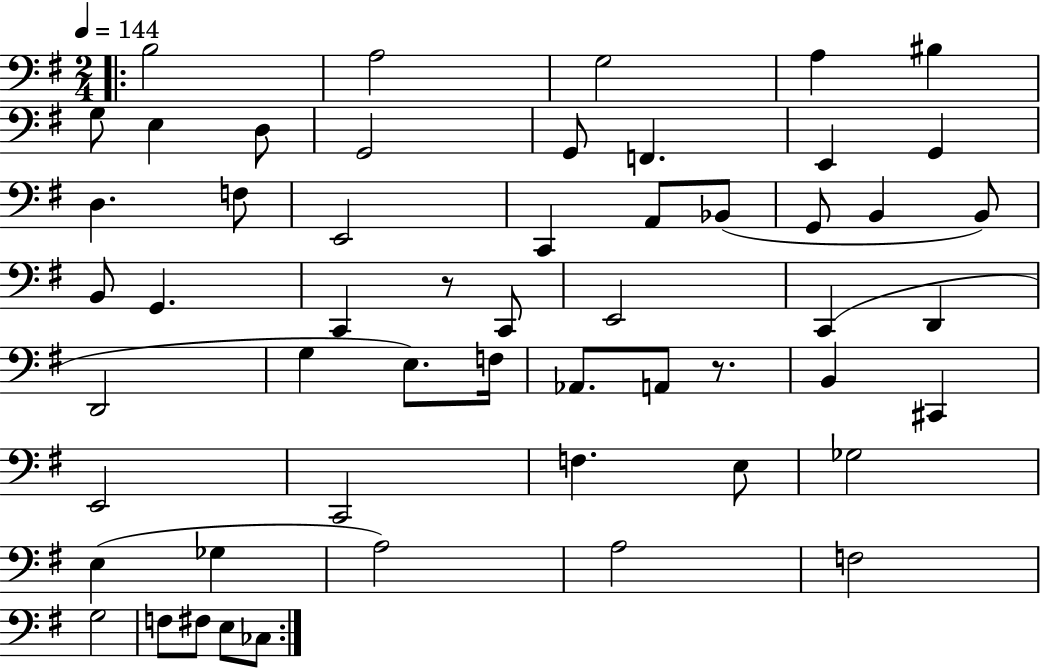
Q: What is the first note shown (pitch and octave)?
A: B3